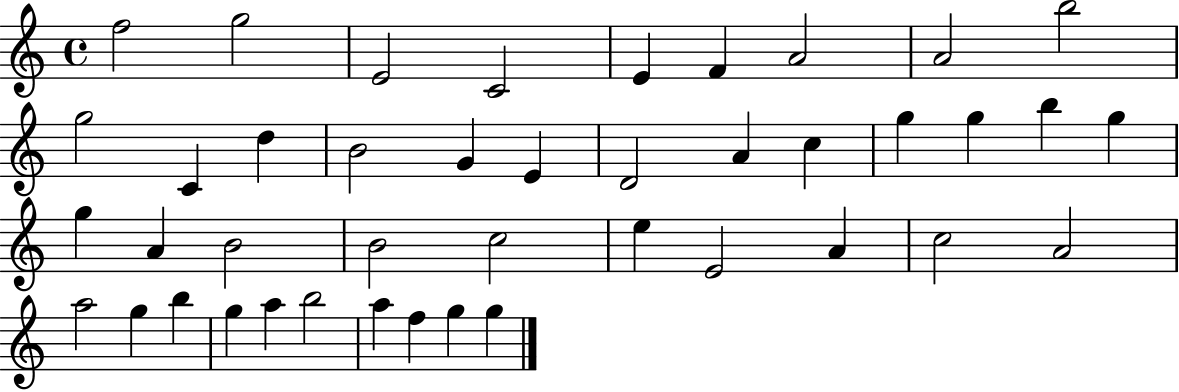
{
  \clef treble
  \time 4/4
  \defaultTimeSignature
  \key c \major
  f''2 g''2 | e'2 c'2 | e'4 f'4 a'2 | a'2 b''2 | \break g''2 c'4 d''4 | b'2 g'4 e'4 | d'2 a'4 c''4 | g''4 g''4 b''4 g''4 | \break g''4 a'4 b'2 | b'2 c''2 | e''4 e'2 a'4 | c''2 a'2 | \break a''2 g''4 b''4 | g''4 a''4 b''2 | a''4 f''4 g''4 g''4 | \bar "|."
}